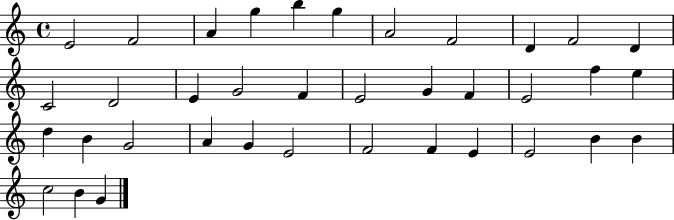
E4/h F4/h A4/q G5/q B5/q G5/q A4/h F4/h D4/q F4/h D4/q C4/h D4/h E4/q G4/h F4/q E4/h G4/q F4/q E4/h F5/q E5/q D5/q B4/q G4/h A4/q G4/q E4/h F4/h F4/q E4/q E4/h B4/q B4/q C5/h B4/q G4/q